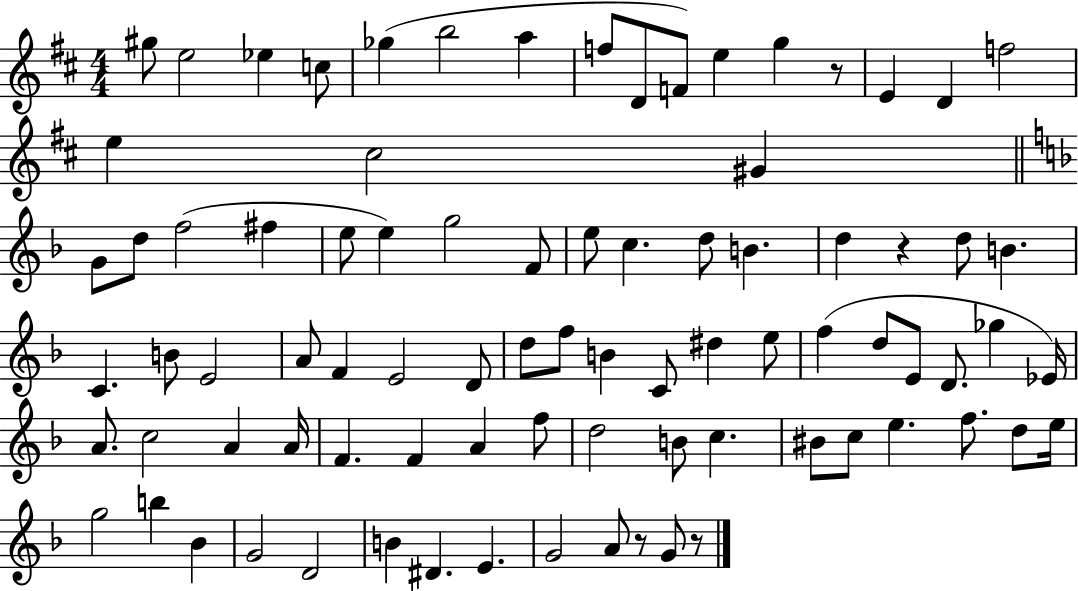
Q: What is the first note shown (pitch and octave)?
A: G#5